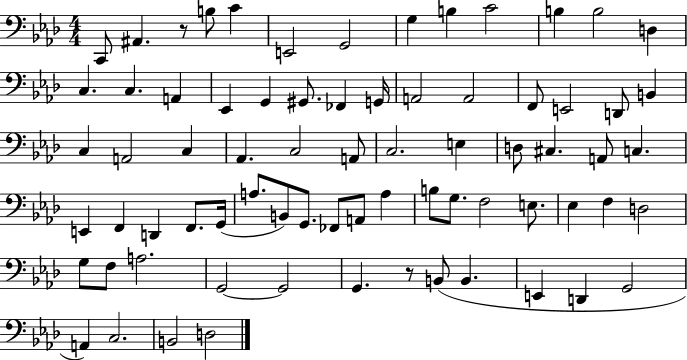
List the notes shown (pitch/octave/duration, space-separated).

C2/e A#2/q. R/e B3/e C4/q E2/h G2/h G3/q B3/q C4/h B3/q B3/h D3/q C3/q. C3/q. A2/q Eb2/q G2/q G#2/e. Fb2/q G2/s A2/h A2/h F2/e E2/h D2/e B2/q C3/q A2/h C3/q Ab2/q. C3/h A2/e C3/h. E3/q D3/e C#3/q. A2/e C3/q. E2/q F2/q D2/q F2/e. G2/s A3/e. B2/e G2/e. Fb2/e A2/e A3/q B3/e G3/e. F3/h E3/e. Eb3/q F3/q D3/h G3/e F3/e A3/h. G2/h G2/h G2/q. R/e B2/e B2/q. E2/q D2/q G2/h A2/q C3/h. B2/h D3/h